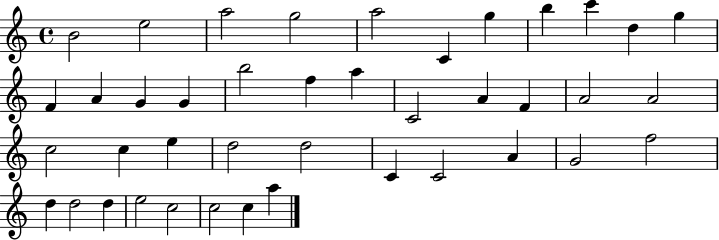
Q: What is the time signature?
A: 4/4